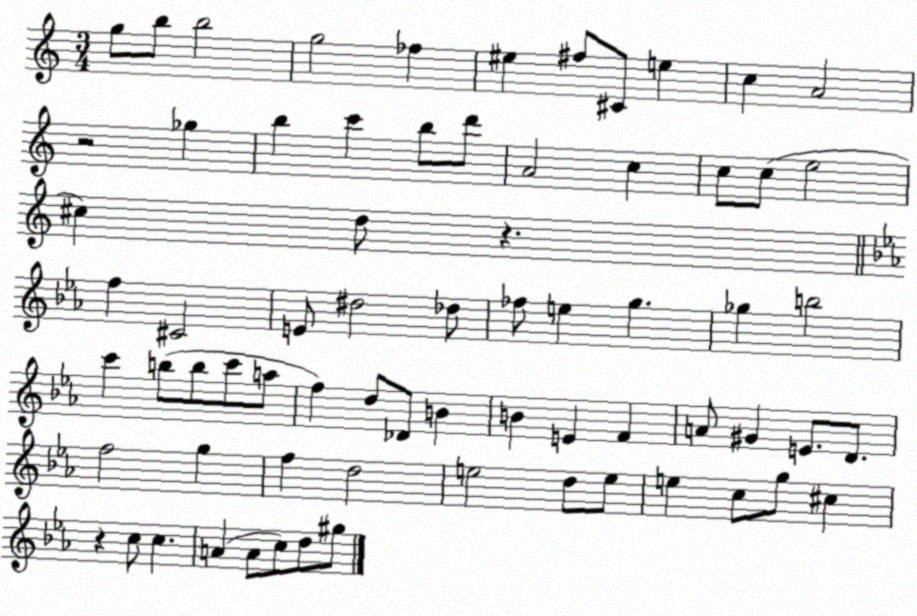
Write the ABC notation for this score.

X:1
T:
M:3/4
L:1/8
K:C
g b b4 | g4 _f2 | ^e2 ^f ^C =e2 | c2 A4 |
z4 _g2 | b2 c'2 b d' | A4 c2 | c (c e4 |
^c2) d z3 ||
K:Eb
f2 ^C4 | =E ^d4 _d | _f =e2 g3 | _g2 =b4 |
c'2 (=b =b c' =a | f2) d _D =B2 | =B2 =E2 F2 | =A ^G2 =E3/2 D3/2 |
f4 g2 | f2 d4 | =e4 d =e | =e2 c g ^c2 |
z2 c c3 | (=A2 =A c) d ^g |]